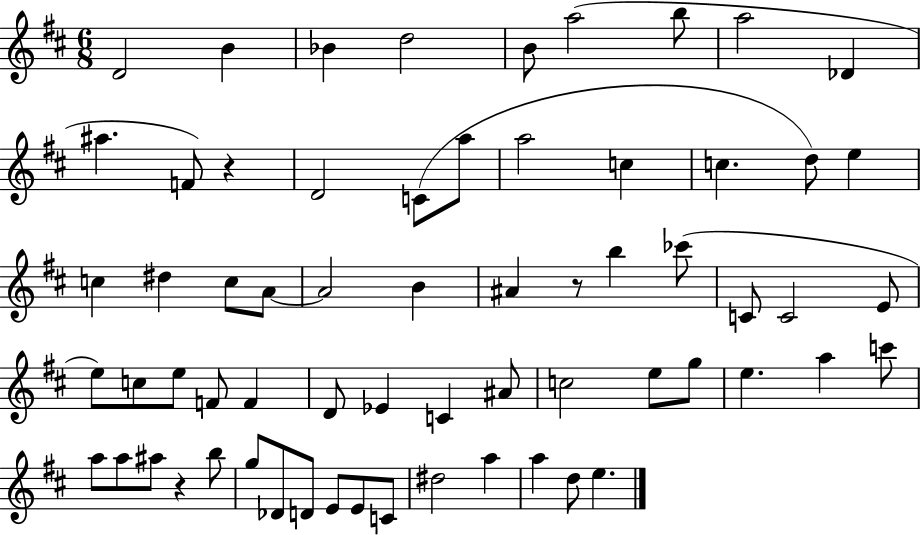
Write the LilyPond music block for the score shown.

{
  \clef treble
  \numericTimeSignature
  \time 6/8
  \key d \major
  d'2 b'4 | bes'4 d''2 | b'8 a''2( b''8 | a''2 des'4 | \break ais''4. f'8) r4 | d'2 c'8( a''8 | a''2 c''4 | c''4. d''8) e''4 | \break c''4 dis''4 c''8 a'8~ | a'2 b'4 | ais'4 r8 b''4 ces'''8( | c'8 c'2 e'8 | \break e''8) c''8 e''8 f'8 f'4 | d'8 ees'4 c'4 ais'8 | c''2 e''8 g''8 | e''4. a''4 c'''8 | \break a''8 a''8 ais''8 r4 b''8 | g''8 des'8 d'8 e'8 e'8 c'8 | dis''2 a''4 | a''4 d''8 e''4. | \break \bar "|."
}